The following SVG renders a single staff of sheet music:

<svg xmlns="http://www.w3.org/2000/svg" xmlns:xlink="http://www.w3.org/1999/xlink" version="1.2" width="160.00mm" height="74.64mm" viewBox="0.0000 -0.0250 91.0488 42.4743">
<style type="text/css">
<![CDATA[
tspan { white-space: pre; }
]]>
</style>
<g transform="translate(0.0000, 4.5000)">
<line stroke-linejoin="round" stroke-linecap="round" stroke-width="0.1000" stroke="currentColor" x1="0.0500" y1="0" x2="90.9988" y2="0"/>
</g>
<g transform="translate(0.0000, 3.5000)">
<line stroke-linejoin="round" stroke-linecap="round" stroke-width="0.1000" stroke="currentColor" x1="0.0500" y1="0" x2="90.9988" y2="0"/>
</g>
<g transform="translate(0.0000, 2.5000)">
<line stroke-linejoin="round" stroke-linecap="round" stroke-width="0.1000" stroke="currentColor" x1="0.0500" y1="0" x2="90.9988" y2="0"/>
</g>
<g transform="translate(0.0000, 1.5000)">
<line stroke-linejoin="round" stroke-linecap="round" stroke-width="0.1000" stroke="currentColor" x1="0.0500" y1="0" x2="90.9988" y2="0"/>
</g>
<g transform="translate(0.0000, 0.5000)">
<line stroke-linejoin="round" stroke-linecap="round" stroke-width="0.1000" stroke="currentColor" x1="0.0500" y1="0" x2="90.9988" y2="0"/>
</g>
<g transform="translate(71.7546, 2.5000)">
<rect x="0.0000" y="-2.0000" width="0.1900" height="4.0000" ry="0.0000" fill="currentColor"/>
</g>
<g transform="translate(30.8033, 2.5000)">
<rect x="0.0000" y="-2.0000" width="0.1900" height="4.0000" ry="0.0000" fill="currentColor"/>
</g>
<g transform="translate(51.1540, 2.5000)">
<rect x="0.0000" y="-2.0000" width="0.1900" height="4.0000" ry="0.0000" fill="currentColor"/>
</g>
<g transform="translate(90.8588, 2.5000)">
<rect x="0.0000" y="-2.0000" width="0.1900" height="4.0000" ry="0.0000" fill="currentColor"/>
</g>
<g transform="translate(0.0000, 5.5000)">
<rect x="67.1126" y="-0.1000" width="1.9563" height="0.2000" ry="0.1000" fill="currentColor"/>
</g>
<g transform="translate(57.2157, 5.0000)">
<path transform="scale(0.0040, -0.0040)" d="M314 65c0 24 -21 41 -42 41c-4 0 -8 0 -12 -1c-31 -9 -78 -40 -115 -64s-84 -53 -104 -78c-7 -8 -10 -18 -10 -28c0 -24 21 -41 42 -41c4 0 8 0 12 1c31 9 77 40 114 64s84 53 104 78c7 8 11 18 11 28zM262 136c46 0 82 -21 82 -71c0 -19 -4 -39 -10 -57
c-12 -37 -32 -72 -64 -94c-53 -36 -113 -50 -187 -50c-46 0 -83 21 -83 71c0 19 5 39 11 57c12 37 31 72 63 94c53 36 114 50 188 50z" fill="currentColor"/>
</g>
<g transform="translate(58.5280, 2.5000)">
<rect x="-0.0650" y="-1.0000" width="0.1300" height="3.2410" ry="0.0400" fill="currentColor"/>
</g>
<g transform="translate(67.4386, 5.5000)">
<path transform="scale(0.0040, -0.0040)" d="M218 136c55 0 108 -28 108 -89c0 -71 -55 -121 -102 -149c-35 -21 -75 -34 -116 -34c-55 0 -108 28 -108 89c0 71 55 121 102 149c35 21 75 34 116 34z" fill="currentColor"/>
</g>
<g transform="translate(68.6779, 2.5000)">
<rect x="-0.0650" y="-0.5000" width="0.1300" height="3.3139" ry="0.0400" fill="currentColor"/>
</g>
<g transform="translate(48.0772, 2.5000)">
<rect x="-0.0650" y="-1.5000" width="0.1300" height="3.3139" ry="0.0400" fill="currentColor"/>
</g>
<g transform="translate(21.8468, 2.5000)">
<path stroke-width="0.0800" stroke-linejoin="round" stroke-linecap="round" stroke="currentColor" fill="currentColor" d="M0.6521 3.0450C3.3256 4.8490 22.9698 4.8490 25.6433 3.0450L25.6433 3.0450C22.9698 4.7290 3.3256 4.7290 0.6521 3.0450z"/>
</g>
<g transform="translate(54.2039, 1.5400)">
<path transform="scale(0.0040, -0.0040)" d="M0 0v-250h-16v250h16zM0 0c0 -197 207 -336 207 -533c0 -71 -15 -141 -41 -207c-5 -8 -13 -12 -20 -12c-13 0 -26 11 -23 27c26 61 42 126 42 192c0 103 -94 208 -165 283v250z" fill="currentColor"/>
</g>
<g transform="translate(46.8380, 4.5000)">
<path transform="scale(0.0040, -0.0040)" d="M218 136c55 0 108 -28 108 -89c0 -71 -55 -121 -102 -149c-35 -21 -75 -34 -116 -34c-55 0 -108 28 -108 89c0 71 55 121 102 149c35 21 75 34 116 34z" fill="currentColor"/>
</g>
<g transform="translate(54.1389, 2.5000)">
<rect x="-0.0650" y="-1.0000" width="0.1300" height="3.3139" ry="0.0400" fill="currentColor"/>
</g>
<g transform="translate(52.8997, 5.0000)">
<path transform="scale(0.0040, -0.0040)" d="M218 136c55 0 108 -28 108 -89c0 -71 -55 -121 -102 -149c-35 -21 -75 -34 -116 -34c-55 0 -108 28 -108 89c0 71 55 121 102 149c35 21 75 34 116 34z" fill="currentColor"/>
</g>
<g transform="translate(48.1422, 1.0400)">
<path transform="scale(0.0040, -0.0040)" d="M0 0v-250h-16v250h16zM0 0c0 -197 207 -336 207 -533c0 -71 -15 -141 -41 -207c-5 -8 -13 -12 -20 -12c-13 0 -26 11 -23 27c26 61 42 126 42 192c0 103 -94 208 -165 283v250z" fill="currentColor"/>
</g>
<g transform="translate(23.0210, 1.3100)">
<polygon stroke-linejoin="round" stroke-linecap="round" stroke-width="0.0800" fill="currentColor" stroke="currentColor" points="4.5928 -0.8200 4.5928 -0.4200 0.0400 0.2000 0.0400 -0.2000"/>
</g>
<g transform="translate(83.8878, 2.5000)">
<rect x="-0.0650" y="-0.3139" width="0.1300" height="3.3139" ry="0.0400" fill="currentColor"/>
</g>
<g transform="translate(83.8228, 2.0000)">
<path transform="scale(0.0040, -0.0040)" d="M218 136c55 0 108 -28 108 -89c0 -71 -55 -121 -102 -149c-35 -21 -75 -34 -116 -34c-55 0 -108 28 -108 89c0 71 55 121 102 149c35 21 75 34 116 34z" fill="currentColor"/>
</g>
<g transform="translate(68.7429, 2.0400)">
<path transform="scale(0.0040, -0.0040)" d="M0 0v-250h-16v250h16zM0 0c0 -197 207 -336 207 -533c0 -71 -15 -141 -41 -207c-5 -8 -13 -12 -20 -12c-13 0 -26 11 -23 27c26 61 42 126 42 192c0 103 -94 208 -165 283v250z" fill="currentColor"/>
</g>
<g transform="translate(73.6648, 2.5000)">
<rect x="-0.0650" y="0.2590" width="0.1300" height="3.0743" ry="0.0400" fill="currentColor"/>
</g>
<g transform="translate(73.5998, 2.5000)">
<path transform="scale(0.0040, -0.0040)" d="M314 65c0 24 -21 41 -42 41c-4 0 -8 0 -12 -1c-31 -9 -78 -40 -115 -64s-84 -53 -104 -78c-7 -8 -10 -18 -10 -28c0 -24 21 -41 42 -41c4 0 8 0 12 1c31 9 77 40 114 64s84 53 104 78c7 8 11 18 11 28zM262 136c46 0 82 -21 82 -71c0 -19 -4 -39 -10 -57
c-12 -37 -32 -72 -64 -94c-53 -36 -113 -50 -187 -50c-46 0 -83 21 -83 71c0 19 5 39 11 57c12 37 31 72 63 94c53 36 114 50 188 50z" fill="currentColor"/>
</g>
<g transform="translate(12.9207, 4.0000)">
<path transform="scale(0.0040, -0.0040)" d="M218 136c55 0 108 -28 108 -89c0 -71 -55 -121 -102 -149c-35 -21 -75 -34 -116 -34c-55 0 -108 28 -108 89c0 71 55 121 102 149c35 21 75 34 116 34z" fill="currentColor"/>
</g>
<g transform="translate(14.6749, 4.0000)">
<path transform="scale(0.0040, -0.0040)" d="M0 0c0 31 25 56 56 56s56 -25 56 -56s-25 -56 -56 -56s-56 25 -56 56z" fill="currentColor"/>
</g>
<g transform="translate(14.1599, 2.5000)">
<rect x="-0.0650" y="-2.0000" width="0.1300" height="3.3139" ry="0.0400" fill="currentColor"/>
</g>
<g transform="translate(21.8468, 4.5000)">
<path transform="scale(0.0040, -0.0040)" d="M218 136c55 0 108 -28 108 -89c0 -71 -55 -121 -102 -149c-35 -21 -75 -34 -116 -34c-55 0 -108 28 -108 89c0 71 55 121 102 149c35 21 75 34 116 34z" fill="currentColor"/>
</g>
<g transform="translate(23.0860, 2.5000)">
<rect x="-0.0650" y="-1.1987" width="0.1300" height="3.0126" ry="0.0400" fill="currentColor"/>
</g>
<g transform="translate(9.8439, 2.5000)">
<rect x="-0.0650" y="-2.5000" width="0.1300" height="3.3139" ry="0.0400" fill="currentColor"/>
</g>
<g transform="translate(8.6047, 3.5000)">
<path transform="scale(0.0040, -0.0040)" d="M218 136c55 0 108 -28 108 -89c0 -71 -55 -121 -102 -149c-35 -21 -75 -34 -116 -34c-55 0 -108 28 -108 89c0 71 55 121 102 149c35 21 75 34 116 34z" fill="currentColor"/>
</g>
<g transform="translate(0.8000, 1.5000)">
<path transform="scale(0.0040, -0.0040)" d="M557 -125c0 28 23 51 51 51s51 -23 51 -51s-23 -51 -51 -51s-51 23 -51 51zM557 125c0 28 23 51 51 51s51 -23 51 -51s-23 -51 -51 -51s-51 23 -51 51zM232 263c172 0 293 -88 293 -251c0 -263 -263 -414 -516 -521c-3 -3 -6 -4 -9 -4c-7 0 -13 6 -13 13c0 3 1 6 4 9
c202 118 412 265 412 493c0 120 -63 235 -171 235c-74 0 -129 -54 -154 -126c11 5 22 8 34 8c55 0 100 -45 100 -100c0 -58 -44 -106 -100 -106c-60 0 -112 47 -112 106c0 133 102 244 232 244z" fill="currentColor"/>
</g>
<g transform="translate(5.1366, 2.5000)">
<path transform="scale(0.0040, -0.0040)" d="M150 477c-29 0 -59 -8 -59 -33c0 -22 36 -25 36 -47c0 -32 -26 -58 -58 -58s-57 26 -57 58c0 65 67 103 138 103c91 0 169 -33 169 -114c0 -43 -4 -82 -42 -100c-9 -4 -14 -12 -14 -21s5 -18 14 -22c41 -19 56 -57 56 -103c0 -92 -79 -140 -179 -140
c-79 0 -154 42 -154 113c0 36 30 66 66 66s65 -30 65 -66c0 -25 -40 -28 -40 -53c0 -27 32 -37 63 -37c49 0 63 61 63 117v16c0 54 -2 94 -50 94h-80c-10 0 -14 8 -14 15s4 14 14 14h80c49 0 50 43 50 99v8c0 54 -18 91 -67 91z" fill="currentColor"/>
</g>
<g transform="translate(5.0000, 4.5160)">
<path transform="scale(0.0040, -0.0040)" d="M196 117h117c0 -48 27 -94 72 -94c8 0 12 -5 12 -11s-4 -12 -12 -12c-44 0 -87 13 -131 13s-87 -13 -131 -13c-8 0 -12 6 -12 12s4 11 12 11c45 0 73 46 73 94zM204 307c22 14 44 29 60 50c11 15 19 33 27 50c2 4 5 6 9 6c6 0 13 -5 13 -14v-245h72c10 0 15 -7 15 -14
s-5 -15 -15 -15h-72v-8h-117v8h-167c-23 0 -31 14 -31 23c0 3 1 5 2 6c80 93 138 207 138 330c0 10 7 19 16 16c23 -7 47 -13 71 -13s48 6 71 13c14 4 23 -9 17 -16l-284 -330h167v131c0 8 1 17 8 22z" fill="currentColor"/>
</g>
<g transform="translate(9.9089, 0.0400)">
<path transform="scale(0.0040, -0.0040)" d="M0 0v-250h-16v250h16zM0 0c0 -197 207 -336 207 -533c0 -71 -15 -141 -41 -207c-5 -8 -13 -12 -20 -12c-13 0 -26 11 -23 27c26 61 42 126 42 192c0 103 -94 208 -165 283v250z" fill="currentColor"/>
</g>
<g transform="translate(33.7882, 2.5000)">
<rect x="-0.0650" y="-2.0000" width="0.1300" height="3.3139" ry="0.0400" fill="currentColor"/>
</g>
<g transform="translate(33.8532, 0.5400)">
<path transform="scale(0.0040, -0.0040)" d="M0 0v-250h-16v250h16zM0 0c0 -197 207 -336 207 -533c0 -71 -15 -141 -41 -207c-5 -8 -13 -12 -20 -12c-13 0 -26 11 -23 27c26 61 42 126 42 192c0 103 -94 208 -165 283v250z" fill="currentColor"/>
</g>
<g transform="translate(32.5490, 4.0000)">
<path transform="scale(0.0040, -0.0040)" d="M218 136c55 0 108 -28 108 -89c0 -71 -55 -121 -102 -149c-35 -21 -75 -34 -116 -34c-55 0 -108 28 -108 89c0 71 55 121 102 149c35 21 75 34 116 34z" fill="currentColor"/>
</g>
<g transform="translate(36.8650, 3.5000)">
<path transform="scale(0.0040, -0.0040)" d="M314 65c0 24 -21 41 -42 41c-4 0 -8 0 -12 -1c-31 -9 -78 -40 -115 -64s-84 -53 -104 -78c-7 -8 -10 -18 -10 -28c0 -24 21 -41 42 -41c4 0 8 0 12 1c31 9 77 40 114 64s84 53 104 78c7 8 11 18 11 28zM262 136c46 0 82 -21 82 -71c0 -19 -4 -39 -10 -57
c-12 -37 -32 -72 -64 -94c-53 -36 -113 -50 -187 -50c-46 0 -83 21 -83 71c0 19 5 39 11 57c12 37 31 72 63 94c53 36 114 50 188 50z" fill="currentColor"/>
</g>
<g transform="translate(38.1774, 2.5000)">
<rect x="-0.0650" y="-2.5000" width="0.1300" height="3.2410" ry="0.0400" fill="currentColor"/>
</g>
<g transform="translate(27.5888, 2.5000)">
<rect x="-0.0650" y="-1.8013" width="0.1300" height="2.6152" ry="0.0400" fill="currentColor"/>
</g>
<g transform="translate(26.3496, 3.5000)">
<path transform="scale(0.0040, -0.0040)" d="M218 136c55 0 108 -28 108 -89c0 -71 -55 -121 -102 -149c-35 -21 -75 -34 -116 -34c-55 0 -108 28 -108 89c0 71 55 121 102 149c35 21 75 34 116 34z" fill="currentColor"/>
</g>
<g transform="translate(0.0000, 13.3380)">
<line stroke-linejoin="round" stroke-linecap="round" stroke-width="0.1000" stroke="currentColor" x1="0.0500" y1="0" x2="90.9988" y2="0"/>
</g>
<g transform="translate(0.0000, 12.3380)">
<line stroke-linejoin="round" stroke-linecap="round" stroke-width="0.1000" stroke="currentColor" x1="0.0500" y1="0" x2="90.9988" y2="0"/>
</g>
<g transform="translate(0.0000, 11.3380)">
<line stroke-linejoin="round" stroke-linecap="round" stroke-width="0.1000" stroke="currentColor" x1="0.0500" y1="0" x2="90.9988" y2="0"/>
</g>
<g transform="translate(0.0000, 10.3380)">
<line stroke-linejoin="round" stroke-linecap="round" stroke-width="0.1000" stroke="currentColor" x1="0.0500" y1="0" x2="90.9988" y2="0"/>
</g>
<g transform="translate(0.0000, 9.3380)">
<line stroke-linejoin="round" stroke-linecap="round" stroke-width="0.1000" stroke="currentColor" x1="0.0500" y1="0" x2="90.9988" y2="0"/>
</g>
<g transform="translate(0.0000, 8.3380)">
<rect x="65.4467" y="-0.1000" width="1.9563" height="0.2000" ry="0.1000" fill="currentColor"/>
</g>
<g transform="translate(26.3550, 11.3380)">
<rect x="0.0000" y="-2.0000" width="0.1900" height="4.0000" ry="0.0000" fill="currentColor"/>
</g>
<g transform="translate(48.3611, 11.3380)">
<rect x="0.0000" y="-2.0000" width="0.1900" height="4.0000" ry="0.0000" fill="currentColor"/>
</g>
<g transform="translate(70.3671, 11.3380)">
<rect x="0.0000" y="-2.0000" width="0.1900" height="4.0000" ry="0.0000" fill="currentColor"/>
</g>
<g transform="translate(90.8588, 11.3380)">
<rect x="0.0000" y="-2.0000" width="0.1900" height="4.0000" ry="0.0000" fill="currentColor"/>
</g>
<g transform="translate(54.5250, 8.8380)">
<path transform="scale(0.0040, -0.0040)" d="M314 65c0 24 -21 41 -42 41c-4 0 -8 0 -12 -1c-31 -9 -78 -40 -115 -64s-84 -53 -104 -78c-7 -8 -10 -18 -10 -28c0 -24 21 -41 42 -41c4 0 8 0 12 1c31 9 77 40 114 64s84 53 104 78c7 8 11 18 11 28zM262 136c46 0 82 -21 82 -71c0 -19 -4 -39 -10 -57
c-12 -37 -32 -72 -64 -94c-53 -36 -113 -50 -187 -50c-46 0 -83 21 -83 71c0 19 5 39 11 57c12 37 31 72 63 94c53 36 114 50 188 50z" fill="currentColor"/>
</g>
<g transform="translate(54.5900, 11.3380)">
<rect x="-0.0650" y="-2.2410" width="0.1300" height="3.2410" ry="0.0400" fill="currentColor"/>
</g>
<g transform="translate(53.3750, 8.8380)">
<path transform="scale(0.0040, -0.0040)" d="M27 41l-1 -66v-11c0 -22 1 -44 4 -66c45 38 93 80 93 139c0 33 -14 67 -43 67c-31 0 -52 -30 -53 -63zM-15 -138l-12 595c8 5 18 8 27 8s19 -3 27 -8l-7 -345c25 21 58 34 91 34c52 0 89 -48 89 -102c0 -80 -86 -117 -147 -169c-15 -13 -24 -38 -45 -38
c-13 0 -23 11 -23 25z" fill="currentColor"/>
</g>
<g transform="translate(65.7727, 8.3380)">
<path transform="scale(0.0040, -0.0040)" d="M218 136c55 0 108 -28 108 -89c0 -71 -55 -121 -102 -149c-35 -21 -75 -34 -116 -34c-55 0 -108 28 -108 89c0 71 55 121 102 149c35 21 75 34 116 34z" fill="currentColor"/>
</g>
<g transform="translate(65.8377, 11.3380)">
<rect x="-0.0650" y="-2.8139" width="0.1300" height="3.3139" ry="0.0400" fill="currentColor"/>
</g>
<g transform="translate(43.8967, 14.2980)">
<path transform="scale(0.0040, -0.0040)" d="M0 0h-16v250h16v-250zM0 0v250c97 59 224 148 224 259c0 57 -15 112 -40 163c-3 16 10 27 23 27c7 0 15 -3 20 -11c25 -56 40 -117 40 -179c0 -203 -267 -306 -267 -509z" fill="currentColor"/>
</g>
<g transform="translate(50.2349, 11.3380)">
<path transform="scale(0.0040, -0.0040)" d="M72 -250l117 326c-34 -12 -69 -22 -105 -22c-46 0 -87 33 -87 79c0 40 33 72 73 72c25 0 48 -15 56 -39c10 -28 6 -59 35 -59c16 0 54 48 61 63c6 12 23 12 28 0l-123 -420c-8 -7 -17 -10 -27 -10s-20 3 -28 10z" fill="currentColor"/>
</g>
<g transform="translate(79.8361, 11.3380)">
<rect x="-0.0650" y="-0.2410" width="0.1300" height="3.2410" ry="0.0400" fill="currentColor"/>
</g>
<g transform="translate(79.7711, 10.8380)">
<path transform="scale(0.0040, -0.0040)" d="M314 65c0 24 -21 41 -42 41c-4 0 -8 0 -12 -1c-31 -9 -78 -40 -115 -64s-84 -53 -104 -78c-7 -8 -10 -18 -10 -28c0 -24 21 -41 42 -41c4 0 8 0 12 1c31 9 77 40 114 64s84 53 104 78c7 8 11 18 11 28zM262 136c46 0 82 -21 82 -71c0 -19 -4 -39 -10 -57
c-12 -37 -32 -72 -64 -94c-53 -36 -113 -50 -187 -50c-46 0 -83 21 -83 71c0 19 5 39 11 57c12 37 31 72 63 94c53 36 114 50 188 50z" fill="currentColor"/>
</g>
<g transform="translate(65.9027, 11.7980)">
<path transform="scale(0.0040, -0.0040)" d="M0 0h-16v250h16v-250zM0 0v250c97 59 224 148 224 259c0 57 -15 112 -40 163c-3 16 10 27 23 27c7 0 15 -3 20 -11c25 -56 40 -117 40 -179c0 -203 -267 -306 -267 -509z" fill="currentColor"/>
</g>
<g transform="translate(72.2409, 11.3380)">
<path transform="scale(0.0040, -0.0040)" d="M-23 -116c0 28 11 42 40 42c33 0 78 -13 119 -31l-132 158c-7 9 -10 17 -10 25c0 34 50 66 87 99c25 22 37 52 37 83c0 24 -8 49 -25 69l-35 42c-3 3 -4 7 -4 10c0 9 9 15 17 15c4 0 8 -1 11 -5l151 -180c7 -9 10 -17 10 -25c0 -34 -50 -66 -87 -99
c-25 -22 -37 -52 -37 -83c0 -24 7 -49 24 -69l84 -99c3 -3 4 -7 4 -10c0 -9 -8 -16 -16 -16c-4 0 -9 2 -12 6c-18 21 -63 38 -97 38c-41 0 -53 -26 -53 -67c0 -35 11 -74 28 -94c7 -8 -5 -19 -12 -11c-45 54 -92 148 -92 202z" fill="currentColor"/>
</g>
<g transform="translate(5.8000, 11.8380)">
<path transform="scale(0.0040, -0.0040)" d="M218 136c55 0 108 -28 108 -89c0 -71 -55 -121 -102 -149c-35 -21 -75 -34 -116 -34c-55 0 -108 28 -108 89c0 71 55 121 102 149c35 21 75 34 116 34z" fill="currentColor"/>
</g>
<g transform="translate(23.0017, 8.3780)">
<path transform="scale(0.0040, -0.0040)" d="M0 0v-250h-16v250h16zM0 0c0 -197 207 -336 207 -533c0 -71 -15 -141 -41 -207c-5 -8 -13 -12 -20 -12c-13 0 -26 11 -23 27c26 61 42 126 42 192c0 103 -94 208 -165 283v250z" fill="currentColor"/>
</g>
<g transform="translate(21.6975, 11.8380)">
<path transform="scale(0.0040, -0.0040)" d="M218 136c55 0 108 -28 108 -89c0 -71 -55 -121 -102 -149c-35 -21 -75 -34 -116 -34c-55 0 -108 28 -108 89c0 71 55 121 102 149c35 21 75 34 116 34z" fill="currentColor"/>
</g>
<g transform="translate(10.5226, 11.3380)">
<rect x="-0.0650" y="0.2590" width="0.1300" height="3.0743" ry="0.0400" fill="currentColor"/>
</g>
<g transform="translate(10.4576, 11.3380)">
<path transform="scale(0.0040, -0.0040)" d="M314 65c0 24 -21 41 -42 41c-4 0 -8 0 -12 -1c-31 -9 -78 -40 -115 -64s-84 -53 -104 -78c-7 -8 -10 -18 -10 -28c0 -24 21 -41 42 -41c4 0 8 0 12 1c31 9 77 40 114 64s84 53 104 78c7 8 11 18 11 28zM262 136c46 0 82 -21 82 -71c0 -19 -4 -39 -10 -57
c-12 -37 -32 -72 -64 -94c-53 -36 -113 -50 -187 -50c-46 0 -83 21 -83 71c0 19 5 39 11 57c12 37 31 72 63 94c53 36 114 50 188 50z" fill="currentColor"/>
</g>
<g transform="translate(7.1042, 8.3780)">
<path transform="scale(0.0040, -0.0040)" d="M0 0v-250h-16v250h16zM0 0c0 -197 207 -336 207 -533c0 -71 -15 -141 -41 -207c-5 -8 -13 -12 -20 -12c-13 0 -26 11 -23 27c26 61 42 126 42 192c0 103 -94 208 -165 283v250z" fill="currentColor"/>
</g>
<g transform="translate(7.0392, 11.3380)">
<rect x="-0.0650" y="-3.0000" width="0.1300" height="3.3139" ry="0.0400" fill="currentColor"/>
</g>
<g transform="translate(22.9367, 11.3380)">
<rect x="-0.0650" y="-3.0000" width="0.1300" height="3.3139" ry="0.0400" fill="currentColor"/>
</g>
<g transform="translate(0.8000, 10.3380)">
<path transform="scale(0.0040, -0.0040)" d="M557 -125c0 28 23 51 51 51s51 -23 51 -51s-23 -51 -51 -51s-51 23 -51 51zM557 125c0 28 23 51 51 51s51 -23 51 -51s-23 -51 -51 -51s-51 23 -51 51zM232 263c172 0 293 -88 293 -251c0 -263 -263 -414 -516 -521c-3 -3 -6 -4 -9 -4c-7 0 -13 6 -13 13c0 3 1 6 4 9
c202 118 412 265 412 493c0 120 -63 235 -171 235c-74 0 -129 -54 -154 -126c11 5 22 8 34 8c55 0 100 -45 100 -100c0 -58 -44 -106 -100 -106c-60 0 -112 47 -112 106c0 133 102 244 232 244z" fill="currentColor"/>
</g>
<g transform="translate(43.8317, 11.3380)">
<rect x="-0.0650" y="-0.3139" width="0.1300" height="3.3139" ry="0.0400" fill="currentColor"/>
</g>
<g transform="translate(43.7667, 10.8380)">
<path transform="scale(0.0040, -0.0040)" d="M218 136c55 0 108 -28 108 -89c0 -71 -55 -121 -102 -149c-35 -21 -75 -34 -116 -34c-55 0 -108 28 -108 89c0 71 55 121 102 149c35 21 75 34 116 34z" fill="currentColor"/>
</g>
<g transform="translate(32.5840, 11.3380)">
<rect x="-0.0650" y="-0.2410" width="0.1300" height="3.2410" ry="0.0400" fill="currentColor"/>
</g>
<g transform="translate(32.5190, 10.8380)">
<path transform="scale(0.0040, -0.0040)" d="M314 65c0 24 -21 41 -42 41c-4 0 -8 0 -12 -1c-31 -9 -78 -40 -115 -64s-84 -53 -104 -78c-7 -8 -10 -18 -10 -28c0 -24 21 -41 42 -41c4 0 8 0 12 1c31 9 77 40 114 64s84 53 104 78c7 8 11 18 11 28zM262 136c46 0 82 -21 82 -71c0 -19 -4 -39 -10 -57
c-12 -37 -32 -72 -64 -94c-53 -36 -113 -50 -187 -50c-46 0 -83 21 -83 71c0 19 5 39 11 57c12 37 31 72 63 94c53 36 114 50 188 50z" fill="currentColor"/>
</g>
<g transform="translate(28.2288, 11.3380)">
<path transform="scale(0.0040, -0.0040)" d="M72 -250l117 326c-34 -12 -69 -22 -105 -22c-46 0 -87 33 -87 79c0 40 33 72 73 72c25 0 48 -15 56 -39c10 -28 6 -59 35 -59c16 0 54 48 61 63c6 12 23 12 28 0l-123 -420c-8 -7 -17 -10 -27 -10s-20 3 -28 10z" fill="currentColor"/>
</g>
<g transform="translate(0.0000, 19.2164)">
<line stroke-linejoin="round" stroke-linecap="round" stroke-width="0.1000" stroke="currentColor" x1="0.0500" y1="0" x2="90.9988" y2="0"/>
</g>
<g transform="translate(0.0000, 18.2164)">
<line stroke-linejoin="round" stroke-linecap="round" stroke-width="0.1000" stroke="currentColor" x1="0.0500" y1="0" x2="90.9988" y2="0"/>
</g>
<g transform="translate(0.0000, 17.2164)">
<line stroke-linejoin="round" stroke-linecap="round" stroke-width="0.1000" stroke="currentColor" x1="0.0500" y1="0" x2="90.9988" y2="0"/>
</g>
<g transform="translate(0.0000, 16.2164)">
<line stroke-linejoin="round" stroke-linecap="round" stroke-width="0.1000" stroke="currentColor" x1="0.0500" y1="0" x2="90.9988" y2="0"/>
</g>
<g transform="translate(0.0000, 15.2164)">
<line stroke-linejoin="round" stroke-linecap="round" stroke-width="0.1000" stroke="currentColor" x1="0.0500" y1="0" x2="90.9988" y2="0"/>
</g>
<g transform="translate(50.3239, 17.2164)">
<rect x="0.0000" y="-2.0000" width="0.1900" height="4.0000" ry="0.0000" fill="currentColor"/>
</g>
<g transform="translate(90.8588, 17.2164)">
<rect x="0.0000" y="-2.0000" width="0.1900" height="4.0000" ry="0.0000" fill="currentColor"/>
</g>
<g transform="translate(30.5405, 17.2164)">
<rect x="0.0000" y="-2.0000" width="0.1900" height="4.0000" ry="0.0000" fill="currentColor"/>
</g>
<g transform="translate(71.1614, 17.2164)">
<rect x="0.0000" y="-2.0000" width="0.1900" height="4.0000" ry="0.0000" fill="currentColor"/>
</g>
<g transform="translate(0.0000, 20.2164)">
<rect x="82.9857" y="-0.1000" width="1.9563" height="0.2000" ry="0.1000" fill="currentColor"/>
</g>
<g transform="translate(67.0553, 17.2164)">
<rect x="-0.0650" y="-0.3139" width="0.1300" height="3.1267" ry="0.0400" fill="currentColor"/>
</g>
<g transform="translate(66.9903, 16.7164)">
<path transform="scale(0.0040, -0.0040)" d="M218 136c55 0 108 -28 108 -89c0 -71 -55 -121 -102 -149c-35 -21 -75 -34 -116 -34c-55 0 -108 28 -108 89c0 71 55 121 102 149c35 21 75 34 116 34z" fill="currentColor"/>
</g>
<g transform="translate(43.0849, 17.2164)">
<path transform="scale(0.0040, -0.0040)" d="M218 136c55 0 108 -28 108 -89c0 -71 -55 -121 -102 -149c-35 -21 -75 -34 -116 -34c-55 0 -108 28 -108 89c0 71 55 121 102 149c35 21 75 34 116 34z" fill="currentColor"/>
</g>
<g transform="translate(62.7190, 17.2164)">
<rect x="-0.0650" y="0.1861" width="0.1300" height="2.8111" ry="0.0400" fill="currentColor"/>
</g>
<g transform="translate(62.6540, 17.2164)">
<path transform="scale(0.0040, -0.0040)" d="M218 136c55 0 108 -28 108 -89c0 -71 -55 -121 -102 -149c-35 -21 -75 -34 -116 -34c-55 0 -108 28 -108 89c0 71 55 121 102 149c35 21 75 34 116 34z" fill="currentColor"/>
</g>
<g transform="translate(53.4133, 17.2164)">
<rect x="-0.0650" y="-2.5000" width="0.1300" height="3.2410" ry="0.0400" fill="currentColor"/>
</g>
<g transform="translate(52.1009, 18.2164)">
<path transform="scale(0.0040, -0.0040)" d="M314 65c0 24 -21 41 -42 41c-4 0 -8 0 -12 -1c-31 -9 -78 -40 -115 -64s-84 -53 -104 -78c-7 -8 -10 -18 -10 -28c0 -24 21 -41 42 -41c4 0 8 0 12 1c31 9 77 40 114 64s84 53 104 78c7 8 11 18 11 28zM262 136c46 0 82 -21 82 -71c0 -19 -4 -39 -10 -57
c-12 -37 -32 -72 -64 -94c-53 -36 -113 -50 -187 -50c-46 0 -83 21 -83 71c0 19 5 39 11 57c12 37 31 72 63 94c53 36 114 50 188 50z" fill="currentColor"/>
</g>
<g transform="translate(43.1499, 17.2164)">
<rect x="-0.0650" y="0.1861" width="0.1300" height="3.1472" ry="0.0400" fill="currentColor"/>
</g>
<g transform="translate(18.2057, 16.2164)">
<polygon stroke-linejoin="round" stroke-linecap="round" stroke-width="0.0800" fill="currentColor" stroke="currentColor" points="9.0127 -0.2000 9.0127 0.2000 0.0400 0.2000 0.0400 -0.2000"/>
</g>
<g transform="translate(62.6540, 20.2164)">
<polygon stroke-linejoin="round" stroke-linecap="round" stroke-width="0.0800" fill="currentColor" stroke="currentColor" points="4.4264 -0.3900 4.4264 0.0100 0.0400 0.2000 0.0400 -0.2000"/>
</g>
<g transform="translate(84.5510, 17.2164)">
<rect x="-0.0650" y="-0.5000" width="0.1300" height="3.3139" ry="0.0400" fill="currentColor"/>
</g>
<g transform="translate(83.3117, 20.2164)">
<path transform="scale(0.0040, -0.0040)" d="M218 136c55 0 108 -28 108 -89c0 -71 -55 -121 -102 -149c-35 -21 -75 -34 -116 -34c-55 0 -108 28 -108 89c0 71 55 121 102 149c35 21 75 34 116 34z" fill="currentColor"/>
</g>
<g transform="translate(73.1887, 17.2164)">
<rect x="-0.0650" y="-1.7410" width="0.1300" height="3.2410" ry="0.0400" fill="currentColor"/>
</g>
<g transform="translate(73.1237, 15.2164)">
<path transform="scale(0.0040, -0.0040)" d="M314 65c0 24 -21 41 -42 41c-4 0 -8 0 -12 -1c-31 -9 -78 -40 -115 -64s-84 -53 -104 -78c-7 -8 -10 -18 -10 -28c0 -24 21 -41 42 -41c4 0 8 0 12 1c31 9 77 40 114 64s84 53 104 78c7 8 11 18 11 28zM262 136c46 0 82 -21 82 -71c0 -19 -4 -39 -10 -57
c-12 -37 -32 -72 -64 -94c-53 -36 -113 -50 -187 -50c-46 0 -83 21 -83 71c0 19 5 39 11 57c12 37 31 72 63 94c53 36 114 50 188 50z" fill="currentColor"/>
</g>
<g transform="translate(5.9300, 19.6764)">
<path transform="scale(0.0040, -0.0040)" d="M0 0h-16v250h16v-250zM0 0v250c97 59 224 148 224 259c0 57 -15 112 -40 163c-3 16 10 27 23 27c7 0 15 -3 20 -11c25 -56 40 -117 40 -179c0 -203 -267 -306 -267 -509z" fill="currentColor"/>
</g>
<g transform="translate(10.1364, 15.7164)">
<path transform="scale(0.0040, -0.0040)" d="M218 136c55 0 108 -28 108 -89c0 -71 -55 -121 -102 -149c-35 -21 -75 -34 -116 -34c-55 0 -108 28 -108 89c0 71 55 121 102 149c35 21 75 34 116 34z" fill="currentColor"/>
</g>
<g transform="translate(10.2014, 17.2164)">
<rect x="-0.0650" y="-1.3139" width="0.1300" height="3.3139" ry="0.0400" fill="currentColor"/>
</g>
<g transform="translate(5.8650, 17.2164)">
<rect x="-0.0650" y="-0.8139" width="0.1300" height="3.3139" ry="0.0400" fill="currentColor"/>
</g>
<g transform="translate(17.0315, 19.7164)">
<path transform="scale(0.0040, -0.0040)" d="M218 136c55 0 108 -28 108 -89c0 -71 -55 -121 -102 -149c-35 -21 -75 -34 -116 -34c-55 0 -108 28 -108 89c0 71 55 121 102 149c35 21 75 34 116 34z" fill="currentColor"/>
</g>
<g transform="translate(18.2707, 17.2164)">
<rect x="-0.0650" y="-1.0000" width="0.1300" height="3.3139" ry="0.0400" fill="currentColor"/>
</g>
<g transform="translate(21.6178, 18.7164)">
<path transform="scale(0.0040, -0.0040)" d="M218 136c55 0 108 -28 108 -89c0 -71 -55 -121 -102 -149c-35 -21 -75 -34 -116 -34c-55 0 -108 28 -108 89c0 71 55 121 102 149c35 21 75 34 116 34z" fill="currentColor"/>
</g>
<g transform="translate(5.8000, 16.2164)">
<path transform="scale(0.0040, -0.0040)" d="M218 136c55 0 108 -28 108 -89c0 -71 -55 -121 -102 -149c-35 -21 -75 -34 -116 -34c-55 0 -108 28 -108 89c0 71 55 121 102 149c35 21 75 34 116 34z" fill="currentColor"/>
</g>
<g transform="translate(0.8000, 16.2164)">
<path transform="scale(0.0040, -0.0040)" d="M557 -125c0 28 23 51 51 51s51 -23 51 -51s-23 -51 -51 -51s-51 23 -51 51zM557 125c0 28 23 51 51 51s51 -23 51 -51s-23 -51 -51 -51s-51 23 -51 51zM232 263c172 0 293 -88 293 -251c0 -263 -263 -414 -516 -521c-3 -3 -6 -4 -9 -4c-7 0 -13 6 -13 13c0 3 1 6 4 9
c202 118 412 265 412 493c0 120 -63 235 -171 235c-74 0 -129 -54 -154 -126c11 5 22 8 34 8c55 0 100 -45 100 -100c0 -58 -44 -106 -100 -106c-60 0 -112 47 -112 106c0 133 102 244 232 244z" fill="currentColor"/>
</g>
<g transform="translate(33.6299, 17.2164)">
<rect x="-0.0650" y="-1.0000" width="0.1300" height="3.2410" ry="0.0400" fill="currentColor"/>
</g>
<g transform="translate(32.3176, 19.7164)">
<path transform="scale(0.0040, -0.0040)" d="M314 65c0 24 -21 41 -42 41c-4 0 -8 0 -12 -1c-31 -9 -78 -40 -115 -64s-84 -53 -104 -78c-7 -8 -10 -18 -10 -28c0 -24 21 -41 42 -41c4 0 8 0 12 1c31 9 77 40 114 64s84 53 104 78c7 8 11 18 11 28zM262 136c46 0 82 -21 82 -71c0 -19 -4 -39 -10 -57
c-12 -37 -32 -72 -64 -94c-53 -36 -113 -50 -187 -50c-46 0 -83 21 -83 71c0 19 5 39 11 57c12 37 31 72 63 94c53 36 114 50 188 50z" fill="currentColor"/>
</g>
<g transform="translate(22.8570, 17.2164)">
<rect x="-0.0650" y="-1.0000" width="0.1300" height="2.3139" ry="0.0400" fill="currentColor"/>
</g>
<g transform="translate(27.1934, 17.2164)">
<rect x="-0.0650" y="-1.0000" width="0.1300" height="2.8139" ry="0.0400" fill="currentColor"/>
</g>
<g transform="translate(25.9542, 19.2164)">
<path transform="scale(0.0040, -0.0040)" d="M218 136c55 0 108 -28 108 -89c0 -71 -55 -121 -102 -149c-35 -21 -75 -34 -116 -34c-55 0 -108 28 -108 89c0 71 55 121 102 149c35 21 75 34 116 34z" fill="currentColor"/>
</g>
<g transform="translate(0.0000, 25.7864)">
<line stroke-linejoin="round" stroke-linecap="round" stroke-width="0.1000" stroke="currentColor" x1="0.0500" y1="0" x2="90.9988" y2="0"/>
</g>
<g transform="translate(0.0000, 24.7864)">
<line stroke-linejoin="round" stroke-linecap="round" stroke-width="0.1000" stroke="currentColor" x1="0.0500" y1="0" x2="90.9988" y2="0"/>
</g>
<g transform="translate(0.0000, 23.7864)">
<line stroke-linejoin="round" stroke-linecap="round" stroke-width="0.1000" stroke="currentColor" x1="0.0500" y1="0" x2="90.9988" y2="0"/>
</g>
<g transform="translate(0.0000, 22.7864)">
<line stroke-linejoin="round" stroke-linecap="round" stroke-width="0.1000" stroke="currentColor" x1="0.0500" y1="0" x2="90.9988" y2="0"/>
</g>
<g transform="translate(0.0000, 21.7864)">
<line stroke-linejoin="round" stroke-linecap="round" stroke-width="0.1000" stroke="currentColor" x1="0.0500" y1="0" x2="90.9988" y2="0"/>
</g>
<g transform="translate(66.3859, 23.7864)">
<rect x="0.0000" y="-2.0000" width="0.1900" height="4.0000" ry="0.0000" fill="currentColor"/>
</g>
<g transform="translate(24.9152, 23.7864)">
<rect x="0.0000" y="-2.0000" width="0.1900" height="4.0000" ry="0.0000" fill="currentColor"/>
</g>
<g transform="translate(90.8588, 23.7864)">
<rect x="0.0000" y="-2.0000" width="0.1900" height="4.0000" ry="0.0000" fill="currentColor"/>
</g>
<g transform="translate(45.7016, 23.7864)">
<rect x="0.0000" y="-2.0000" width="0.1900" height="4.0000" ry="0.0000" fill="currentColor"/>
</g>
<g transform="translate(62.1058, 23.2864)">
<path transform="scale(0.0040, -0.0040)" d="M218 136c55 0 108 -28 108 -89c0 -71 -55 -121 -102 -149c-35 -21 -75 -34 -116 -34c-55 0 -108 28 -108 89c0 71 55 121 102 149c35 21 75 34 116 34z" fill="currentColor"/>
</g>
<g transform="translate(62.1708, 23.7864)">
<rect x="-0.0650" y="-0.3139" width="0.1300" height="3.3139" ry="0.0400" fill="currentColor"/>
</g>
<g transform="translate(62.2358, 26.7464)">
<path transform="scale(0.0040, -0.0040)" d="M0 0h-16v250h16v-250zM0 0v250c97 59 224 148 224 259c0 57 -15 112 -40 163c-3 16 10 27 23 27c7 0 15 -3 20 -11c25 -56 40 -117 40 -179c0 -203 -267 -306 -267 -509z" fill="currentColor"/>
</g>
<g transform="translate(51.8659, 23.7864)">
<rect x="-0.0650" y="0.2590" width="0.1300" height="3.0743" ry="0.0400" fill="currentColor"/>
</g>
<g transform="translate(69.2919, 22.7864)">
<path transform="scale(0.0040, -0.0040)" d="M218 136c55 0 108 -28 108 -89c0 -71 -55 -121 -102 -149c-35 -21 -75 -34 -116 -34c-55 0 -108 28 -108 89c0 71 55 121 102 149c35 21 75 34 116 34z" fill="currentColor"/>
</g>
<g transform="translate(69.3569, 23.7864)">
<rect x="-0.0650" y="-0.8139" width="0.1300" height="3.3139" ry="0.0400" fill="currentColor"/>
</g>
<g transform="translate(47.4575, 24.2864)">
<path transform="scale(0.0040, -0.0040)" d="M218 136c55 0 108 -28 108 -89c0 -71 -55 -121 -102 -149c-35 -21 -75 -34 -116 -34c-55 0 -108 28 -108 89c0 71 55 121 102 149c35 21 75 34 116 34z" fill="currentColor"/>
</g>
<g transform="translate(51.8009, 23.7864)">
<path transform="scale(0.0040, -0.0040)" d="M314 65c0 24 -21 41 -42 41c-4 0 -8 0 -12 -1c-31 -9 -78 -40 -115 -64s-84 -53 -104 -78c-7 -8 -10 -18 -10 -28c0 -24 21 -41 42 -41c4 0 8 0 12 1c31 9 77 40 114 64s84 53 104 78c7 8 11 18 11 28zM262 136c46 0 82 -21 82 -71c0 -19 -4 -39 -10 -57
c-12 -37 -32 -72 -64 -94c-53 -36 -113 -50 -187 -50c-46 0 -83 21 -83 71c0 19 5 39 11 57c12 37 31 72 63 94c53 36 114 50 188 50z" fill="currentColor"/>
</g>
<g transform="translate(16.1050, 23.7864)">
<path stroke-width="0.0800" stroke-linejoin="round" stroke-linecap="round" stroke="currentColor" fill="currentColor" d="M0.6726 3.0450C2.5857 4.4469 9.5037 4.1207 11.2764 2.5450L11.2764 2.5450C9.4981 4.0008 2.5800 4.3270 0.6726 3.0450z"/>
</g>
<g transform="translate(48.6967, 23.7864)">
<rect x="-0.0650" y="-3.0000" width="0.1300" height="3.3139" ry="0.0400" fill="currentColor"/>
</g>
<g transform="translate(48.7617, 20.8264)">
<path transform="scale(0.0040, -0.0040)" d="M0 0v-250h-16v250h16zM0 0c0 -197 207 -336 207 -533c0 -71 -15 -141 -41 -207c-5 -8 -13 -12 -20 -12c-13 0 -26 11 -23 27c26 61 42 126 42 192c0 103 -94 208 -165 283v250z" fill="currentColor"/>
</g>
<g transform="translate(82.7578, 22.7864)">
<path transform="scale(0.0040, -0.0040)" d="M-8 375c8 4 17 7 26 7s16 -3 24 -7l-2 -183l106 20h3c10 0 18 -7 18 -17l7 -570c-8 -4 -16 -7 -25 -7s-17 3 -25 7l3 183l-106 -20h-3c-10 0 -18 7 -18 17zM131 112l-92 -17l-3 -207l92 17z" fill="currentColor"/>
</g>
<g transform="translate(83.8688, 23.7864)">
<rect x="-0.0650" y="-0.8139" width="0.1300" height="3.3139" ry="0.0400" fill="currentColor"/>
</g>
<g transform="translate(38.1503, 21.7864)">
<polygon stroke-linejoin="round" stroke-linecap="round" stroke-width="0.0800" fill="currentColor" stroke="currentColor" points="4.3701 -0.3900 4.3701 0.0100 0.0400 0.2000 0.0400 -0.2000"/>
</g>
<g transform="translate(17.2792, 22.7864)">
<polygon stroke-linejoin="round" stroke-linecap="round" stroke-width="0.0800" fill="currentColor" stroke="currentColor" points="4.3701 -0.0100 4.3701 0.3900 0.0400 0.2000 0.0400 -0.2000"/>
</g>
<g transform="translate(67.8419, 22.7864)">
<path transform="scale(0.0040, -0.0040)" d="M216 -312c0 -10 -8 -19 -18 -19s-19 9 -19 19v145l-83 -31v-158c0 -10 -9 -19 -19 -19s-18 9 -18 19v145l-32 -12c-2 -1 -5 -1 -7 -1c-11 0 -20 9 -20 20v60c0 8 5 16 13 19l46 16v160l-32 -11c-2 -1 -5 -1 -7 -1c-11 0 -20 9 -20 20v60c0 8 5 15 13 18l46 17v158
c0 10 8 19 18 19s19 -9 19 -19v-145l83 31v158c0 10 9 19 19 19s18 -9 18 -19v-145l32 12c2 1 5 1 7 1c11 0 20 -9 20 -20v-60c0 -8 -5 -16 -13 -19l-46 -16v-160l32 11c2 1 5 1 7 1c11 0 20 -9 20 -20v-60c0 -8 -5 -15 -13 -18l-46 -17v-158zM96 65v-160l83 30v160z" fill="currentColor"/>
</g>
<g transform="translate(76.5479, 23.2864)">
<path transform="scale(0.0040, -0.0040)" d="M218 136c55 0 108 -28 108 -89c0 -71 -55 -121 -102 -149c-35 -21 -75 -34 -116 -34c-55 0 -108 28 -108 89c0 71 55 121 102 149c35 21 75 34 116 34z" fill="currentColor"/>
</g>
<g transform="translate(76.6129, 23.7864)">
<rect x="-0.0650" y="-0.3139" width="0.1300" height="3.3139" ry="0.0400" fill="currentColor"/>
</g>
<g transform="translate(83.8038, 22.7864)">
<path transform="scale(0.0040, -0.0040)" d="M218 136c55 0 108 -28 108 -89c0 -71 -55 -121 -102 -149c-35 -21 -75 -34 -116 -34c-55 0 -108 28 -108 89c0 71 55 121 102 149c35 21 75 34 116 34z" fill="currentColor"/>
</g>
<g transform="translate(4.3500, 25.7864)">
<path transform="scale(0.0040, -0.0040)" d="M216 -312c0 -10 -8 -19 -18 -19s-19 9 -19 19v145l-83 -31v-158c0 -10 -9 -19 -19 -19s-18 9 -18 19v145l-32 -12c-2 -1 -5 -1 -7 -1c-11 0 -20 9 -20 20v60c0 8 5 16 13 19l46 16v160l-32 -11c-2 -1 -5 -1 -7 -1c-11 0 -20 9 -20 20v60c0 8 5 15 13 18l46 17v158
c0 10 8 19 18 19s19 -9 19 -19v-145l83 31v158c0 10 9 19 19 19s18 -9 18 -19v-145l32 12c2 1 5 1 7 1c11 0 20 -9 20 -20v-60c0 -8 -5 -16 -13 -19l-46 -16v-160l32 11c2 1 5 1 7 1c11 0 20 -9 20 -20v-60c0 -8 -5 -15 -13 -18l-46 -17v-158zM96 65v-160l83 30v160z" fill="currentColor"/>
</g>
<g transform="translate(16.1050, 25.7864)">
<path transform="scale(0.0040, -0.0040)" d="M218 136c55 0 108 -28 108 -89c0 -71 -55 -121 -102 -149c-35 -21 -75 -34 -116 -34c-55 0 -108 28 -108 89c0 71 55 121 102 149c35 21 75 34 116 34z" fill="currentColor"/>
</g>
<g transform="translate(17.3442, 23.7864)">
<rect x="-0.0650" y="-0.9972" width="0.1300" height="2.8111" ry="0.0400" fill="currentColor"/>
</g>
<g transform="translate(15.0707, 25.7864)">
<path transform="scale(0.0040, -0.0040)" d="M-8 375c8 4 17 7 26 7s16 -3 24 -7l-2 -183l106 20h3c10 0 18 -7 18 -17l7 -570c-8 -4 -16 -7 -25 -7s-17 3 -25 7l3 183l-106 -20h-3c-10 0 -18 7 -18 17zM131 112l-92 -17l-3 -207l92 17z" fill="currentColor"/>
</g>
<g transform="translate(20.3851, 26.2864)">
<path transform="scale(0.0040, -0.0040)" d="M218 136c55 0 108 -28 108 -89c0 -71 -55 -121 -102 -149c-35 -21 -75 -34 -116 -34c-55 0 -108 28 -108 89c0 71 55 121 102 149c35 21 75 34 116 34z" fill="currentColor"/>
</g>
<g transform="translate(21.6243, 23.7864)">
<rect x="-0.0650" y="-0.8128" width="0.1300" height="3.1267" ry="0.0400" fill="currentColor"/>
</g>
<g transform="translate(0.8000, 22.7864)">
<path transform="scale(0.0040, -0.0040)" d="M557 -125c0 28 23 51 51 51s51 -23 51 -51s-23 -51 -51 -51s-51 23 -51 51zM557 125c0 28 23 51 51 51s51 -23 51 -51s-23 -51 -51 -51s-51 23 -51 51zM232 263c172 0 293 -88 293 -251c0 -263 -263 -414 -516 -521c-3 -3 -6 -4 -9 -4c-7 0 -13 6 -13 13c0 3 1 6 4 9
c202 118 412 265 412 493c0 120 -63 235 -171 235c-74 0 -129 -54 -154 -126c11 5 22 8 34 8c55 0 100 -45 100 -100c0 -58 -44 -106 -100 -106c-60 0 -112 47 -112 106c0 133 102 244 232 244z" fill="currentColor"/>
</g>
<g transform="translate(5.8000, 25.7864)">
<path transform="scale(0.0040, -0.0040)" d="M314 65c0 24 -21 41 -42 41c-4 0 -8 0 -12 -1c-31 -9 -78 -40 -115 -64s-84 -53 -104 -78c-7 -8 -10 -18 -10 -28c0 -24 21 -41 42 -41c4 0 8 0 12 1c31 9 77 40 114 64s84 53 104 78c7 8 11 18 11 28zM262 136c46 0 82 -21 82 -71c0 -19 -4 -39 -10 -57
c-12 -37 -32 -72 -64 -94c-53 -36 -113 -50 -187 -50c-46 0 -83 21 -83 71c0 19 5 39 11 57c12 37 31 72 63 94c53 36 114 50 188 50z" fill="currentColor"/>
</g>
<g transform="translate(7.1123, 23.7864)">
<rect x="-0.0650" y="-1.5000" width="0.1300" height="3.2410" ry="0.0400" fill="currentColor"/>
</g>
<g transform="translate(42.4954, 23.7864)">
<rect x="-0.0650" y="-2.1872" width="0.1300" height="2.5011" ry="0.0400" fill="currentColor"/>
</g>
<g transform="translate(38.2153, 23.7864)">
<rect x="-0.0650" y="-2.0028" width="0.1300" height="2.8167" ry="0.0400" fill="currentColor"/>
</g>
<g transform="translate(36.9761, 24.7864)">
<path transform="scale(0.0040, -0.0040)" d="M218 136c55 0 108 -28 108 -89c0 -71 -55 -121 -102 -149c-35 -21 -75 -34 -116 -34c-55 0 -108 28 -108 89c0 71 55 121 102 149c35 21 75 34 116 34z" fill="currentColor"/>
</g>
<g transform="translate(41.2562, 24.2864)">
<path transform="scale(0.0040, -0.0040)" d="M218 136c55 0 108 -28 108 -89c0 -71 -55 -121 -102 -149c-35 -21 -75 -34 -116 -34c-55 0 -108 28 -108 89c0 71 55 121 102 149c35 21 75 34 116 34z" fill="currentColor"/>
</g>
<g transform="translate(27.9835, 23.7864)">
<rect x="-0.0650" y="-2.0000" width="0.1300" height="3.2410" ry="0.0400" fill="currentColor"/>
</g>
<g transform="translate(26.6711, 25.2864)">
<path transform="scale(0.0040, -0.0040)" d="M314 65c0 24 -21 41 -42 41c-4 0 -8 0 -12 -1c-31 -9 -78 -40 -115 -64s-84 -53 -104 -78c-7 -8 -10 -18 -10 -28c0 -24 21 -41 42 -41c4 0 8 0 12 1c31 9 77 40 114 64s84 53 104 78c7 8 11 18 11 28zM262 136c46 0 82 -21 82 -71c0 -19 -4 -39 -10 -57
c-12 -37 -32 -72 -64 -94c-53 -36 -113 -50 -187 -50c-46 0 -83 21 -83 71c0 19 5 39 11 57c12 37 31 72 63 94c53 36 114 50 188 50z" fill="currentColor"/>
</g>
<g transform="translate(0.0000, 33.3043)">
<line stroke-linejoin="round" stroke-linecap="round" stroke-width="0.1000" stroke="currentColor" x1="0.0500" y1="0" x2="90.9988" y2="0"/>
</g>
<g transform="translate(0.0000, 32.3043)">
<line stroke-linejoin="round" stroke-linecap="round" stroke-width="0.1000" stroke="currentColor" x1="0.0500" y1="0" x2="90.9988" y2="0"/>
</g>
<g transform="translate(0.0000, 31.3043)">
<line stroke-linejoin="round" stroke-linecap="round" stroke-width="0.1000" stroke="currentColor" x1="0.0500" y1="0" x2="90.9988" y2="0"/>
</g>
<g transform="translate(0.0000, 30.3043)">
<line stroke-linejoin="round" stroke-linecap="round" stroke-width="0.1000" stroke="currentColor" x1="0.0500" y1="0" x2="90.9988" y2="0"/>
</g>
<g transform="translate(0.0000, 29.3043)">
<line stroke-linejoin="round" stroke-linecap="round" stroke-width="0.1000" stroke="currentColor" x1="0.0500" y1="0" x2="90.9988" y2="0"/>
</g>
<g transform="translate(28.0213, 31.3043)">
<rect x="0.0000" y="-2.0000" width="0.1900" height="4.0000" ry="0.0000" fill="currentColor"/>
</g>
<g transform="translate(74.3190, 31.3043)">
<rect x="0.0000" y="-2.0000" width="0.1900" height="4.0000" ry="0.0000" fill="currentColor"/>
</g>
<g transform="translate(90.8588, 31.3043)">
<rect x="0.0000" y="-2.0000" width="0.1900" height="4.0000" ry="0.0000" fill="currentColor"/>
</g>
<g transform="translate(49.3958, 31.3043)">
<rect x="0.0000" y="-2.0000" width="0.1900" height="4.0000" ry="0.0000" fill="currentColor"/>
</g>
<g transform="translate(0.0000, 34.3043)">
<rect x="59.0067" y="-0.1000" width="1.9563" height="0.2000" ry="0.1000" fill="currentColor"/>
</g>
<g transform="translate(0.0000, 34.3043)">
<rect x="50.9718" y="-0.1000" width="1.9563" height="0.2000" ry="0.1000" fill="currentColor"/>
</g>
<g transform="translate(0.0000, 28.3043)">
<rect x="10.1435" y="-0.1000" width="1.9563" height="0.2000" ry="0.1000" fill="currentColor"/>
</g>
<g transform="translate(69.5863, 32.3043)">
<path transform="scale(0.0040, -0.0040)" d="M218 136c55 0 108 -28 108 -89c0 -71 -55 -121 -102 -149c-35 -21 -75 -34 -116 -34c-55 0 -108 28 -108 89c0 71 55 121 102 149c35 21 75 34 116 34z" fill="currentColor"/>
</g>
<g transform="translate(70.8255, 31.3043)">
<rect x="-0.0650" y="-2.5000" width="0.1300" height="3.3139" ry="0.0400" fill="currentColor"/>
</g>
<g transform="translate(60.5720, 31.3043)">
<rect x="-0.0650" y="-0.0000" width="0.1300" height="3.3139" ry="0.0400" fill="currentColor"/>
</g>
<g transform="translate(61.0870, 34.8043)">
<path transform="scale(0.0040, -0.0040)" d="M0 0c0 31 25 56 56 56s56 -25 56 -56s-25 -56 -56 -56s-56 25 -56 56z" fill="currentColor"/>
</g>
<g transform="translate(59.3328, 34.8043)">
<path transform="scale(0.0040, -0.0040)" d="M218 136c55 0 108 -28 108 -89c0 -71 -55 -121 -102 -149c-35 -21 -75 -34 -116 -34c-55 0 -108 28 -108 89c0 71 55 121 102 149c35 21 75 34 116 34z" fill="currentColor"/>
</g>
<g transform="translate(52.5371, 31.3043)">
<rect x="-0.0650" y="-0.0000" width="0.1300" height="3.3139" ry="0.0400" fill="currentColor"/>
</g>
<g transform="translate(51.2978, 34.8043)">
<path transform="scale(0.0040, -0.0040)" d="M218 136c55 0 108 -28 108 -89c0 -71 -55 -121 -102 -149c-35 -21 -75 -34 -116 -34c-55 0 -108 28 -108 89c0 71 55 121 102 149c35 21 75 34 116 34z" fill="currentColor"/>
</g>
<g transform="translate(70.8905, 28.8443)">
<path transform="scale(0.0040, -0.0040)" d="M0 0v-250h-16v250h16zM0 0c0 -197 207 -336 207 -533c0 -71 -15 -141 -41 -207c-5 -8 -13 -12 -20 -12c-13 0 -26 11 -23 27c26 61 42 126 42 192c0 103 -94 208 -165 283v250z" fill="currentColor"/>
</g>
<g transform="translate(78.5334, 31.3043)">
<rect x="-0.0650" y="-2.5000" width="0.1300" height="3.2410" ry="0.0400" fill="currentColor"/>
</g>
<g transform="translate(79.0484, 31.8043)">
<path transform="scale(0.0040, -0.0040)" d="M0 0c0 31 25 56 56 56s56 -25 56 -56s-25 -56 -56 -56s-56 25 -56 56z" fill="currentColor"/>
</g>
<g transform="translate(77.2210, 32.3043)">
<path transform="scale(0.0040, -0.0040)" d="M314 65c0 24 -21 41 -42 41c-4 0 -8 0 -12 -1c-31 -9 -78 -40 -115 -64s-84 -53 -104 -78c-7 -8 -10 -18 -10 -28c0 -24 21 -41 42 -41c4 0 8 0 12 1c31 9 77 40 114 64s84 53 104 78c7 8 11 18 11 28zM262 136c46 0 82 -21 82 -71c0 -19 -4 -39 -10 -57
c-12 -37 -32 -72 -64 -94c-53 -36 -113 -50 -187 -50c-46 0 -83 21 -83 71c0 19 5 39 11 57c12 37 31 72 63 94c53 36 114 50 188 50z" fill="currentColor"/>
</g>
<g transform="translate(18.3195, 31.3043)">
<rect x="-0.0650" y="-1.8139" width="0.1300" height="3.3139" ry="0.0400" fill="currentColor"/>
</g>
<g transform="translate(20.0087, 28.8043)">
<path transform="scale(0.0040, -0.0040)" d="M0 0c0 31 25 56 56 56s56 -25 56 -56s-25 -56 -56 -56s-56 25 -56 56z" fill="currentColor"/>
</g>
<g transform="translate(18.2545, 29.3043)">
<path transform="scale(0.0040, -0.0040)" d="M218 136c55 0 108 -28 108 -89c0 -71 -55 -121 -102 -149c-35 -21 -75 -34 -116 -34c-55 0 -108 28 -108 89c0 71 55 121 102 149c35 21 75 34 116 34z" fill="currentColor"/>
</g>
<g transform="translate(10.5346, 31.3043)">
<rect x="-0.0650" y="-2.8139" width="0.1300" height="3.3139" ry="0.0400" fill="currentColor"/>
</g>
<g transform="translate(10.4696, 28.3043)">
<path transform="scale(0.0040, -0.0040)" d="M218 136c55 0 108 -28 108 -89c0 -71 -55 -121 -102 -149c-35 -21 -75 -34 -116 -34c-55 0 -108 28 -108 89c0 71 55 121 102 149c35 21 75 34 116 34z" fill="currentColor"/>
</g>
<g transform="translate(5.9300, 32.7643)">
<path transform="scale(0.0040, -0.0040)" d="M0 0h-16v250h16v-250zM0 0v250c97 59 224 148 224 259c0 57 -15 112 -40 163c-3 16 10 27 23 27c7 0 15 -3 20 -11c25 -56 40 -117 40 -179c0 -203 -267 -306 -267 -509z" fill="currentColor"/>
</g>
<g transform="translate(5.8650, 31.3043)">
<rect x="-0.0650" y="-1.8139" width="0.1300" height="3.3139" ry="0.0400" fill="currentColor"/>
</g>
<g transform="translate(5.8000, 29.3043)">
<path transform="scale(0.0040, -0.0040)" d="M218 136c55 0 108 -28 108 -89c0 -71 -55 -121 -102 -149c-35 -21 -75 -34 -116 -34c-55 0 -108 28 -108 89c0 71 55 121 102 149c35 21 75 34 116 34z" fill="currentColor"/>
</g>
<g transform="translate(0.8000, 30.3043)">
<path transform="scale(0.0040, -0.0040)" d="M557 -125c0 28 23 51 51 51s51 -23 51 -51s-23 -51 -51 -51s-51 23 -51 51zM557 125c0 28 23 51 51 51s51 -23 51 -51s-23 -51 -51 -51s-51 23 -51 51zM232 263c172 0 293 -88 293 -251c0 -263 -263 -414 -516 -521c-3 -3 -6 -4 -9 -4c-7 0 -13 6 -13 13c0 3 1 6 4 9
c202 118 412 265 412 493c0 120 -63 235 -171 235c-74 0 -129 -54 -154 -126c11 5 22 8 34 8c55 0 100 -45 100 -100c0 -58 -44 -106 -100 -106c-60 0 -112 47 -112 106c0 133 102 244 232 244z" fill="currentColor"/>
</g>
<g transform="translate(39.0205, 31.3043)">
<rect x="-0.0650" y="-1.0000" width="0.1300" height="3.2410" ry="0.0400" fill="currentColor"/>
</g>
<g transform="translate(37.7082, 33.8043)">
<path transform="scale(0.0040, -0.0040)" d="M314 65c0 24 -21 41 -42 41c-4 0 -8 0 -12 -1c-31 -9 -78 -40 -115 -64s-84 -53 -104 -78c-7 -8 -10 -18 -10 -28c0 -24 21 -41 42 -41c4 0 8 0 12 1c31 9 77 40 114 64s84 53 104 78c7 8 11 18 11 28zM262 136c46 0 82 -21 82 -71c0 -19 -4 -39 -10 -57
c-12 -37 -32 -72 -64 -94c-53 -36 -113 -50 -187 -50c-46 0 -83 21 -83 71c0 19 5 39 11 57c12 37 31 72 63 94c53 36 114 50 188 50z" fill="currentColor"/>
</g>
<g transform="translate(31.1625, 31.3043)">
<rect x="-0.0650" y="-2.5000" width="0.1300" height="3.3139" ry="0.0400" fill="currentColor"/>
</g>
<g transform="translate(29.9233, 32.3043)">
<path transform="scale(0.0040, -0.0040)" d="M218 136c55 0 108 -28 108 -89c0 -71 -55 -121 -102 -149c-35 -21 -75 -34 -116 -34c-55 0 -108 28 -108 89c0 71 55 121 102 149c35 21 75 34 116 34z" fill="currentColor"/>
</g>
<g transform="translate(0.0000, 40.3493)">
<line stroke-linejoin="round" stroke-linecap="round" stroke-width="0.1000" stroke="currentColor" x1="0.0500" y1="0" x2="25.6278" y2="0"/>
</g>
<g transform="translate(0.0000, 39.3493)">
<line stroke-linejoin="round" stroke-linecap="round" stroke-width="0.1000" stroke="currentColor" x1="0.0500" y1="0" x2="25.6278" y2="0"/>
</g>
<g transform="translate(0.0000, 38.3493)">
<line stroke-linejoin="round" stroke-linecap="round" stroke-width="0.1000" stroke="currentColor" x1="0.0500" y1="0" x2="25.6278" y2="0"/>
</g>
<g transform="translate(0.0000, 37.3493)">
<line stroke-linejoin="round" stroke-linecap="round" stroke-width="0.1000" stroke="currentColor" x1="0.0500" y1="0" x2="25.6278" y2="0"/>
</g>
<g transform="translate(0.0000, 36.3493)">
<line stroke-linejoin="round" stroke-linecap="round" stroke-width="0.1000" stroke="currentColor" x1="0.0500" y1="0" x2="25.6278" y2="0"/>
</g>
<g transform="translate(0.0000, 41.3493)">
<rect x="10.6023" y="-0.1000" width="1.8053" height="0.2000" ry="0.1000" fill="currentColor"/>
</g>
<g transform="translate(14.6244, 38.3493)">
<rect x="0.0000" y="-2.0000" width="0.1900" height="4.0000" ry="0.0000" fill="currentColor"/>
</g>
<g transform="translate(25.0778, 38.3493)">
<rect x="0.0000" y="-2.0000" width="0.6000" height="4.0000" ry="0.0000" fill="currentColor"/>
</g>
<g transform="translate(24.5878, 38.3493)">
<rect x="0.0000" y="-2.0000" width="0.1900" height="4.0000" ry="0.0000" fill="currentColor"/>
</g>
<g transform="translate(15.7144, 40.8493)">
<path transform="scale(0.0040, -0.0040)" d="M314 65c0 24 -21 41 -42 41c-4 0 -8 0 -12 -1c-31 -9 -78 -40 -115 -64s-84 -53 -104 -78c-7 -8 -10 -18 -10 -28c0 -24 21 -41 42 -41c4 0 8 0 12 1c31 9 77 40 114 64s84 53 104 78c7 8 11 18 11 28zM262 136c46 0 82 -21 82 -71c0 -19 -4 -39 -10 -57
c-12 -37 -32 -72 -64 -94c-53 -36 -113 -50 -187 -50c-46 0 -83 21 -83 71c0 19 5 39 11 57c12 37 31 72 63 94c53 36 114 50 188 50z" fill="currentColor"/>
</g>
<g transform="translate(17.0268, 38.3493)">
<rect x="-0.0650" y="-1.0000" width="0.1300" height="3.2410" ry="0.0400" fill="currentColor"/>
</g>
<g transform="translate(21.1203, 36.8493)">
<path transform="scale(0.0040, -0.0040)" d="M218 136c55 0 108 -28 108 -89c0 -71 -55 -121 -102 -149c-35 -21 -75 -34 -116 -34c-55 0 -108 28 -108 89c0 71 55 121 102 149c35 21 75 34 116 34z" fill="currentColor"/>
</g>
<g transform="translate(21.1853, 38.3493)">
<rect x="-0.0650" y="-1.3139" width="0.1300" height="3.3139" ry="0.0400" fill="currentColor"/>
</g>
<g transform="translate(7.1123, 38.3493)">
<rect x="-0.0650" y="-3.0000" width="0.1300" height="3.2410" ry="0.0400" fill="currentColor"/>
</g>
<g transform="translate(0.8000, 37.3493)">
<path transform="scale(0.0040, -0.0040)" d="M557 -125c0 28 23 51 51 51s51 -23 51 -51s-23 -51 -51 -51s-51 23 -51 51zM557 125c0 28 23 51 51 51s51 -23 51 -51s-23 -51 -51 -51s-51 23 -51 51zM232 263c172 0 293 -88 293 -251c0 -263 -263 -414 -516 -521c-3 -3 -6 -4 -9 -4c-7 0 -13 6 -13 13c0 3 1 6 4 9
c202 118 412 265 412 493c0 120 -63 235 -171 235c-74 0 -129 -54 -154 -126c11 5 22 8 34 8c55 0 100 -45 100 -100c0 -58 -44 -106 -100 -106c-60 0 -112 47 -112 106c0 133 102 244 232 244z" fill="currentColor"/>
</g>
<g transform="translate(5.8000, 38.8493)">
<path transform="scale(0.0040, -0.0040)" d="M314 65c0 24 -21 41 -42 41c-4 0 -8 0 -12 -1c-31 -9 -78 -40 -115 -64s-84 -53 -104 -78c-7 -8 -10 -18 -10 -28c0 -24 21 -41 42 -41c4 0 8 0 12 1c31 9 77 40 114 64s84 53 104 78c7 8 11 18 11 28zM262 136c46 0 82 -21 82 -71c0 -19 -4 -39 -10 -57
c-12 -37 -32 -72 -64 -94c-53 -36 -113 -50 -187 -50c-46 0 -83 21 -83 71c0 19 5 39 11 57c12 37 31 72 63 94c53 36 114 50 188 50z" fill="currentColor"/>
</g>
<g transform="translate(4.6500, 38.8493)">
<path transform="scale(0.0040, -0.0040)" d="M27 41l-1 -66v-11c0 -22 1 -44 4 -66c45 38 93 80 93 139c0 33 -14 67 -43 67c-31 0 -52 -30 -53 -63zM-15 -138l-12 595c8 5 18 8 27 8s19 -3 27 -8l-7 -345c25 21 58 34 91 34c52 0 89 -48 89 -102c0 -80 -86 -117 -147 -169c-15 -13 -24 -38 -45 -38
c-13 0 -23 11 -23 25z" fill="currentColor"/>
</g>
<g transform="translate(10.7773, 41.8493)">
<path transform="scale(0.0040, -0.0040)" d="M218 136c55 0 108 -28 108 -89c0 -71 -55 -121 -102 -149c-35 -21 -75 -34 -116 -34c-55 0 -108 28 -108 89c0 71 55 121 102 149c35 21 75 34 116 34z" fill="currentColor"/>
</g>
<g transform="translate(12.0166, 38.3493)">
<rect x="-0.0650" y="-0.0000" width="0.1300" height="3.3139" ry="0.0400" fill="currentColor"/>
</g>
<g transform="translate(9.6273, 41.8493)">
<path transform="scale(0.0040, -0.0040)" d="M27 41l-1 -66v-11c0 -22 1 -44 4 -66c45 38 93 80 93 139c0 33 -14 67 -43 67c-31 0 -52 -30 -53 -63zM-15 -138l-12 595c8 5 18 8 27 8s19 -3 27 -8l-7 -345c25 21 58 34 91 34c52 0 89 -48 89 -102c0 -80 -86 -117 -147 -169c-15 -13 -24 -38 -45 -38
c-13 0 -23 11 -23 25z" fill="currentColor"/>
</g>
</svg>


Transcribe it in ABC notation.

X:1
T:
M:3/4
L:1/8
K:C clef=bass
B,, A,,3 (G,, B,, | A,, B,,4 G,,) | F,, F,,4 E,, | D,4 E,2 |
C, D,4 C, | z E,4 E, | z _B,4 C | z2 E,4 |
F, G,2 F,, A,, G,, | F,,4 D,2 | B,,4 D, E, | A,4 E,,2 |
^G,,4 (=G,, F,, | A,,4) B,, C, | C, D,4 E, | ^F,2 E,2 =F,2 |
A, C2 A,3 | B,,2 F,,4 | D,,2 D,,3 B,, | B,,6 |
_C,4 _D,,2 | F,,4 G,2 |]